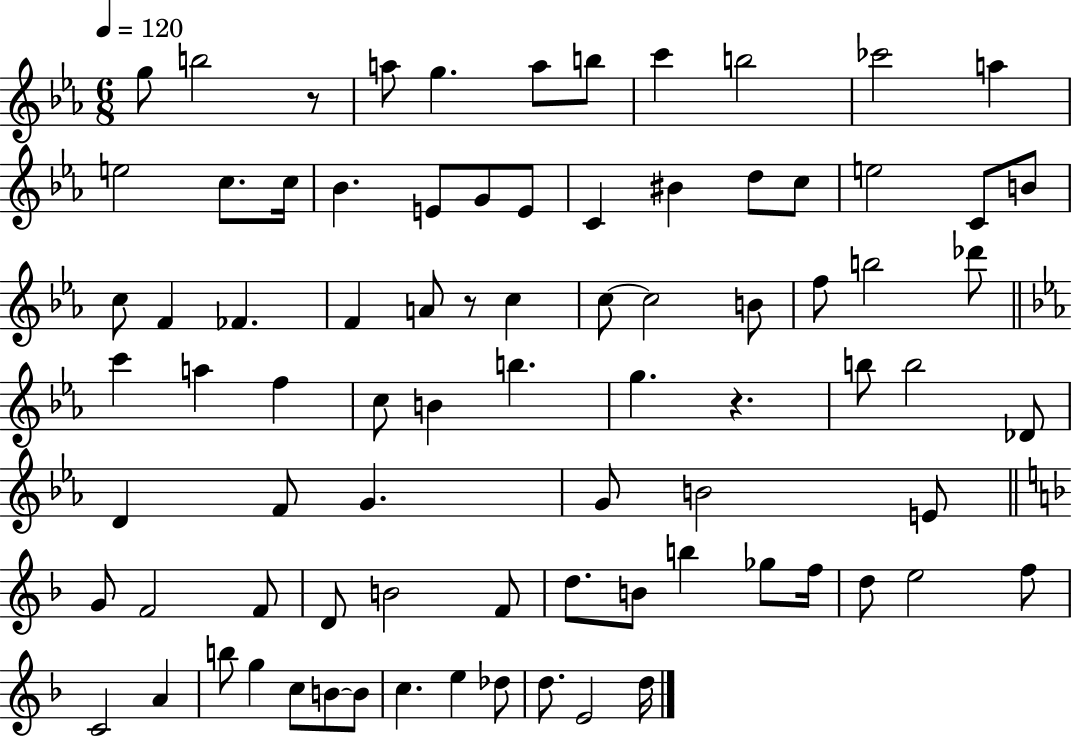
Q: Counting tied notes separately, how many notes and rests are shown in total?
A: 82